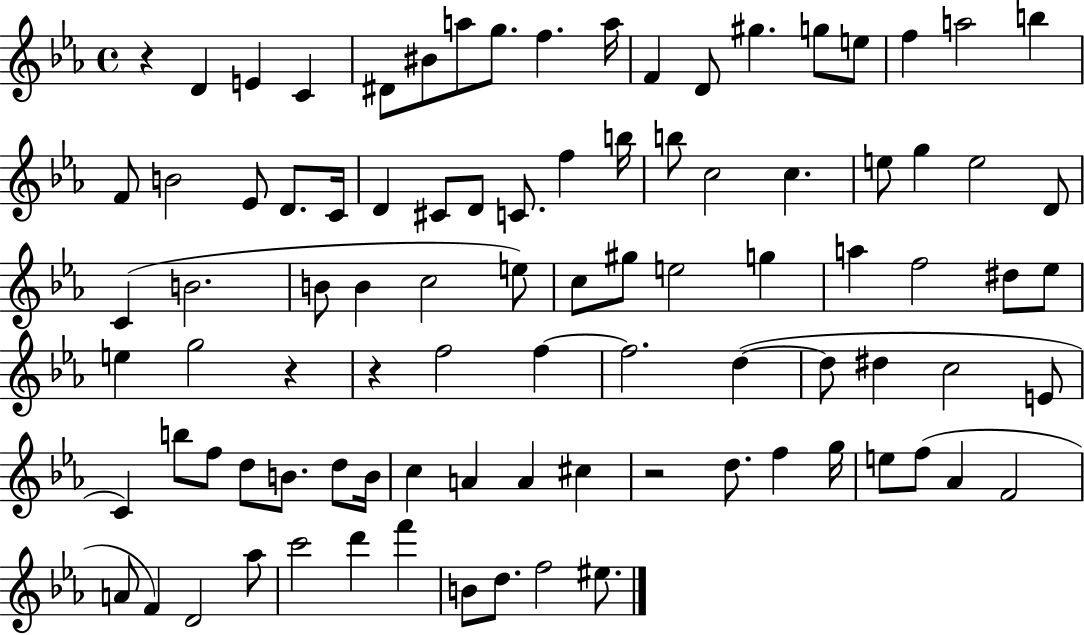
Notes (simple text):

R/q D4/q E4/q C4/q D#4/e B#4/e A5/e G5/e. F5/q. A5/s F4/q D4/e G#5/q. G5/e E5/e F5/q A5/h B5/q F4/e B4/h Eb4/e D4/e. C4/s D4/q C#4/e D4/e C4/e. F5/q B5/s B5/e C5/h C5/q. E5/e G5/q E5/h D4/e C4/q B4/h. B4/e B4/q C5/h E5/e C5/e G#5/e E5/h G5/q A5/q F5/h D#5/e Eb5/e E5/q G5/h R/q R/q F5/h F5/q F5/h. D5/q D5/e D#5/q C5/h E4/e C4/q B5/e F5/e D5/e B4/e. D5/e B4/s C5/q A4/q A4/q C#5/q R/h D5/e. F5/q G5/s E5/e F5/e Ab4/q F4/h A4/e F4/q D4/h Ab5/e C6/h D6/q F6/q B4/e D5/e. F5/h E#5/e.